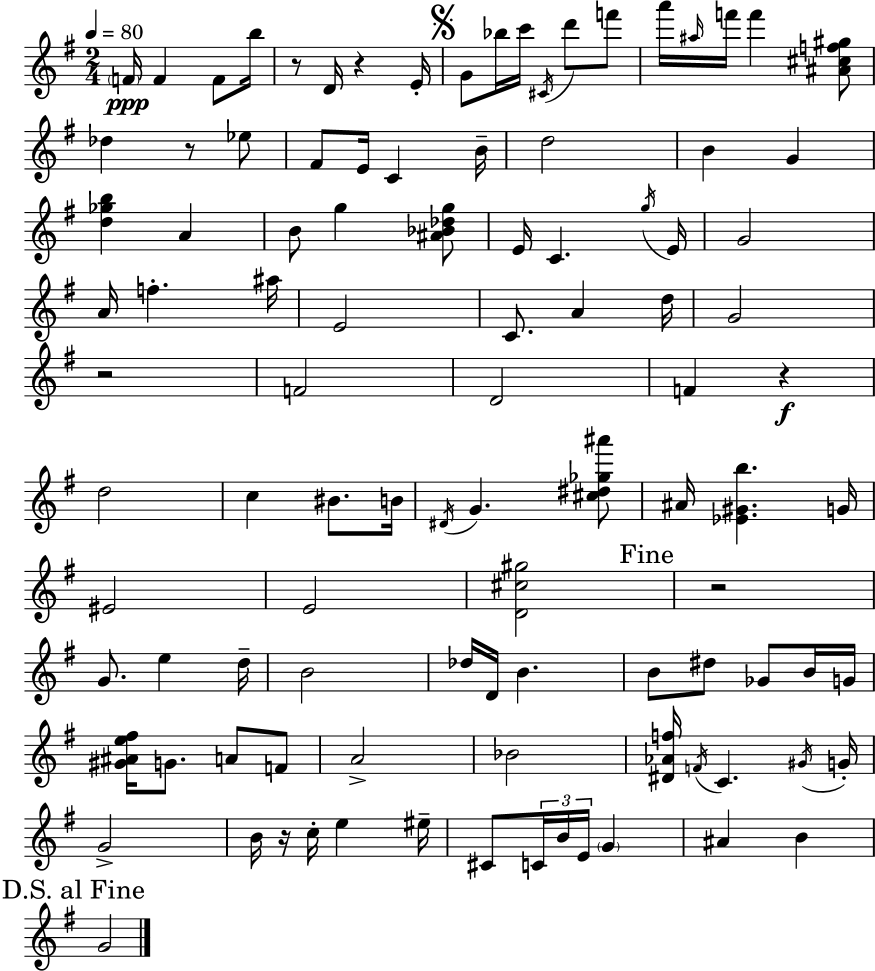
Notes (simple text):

F4/s F4/q F4/e B5/s R/e D4/s R/q E4/s G4/e Bb5/s C6/s {C#4/s} D6/e F6/e A6/s {A#5/s} F6/s F6/q [A#4,C#5,F5,G#5]/e Db5/q R/e Eb5/e F#4/e E4/s C4/q B4/s D5/h B4/q G4/q [D5,Gb5,B5]/q A4/q B4/e G5/q [A#4,Bb4,Db5,G5]/e E4/s C4/q. {G5/s} E4/s G4/h A4/s F5/q. A#5/s E4/h C4/e. A4/q D5/s G4/h R/h F4/h D4/h F4/q R/q D5/h C5/q B#4/e. B4/s {D#4/s} G4/q. [C#5,D#5,Gb5,A#6]/e A#4/s [Eb4,G#4,B5]/q. G4/s E#4/h E4/h [D4,C#5,G#5]/h R/h G4/e. E5/q D5/s B4/h Db5/s D4/s B4/q. B4/e D#5/e Gb4/e B4/s G4/s [G#4,A#4,E5,F#5]/s G4/e. A4/e F4/e A4/h Bb4/h [D#4,Ab4,F5]/s {F4/s} C4/q. {G#4/s} G4/s G4/h B4/s R/s C5/s E5/q E#5/s C#4/e 3(C4/s B4/s E4/s) G4/q A#4/q B4/q G4/h